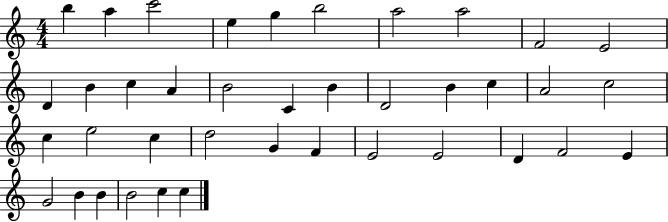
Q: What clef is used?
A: treble